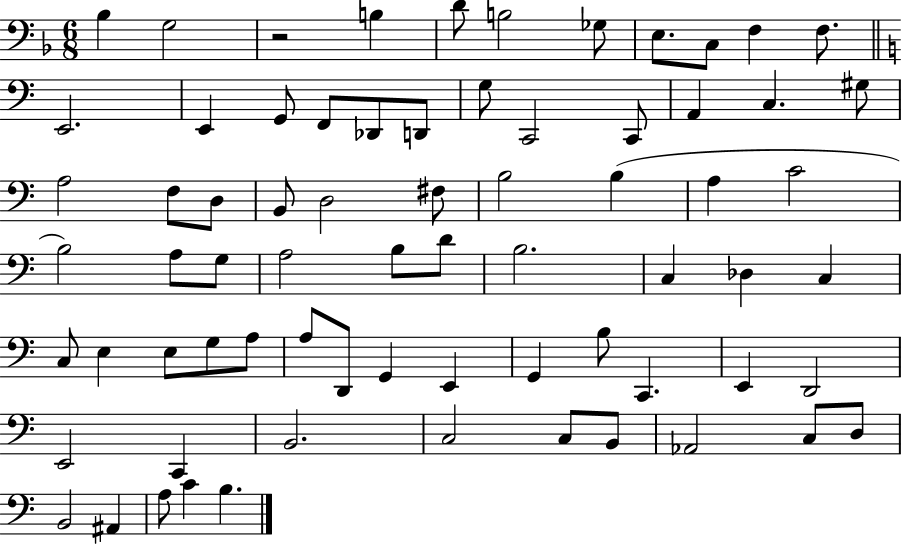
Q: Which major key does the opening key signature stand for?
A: F major